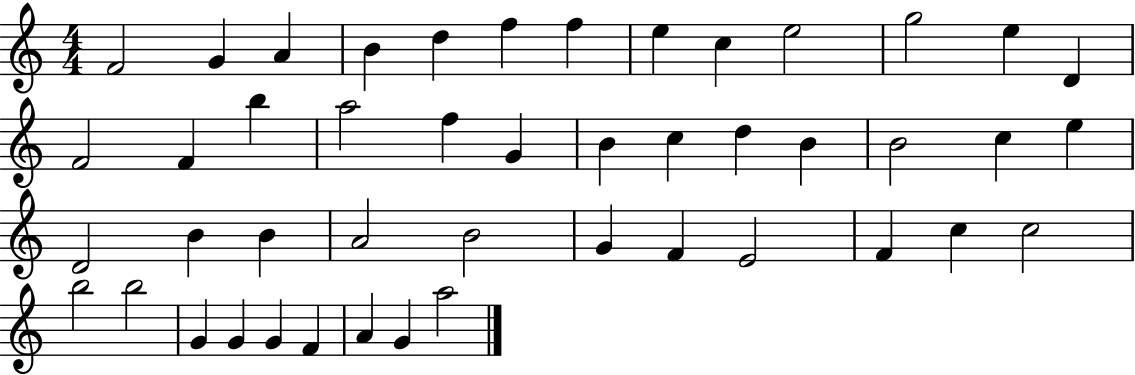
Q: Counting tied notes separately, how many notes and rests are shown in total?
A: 46